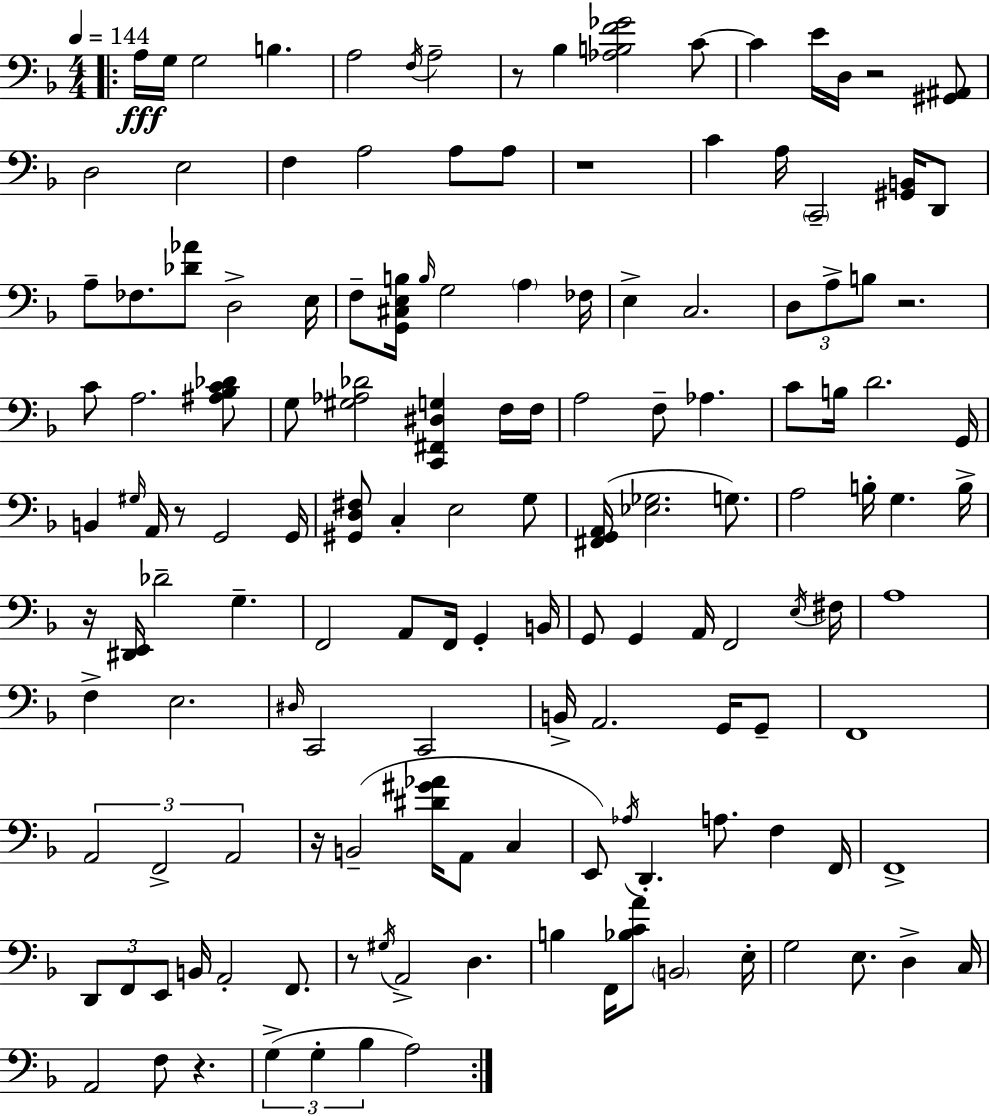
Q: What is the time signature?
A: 4/4